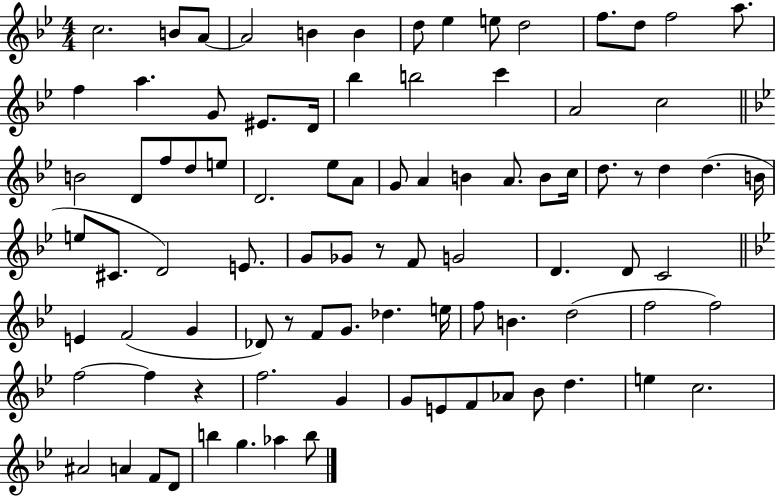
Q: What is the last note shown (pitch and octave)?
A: B5